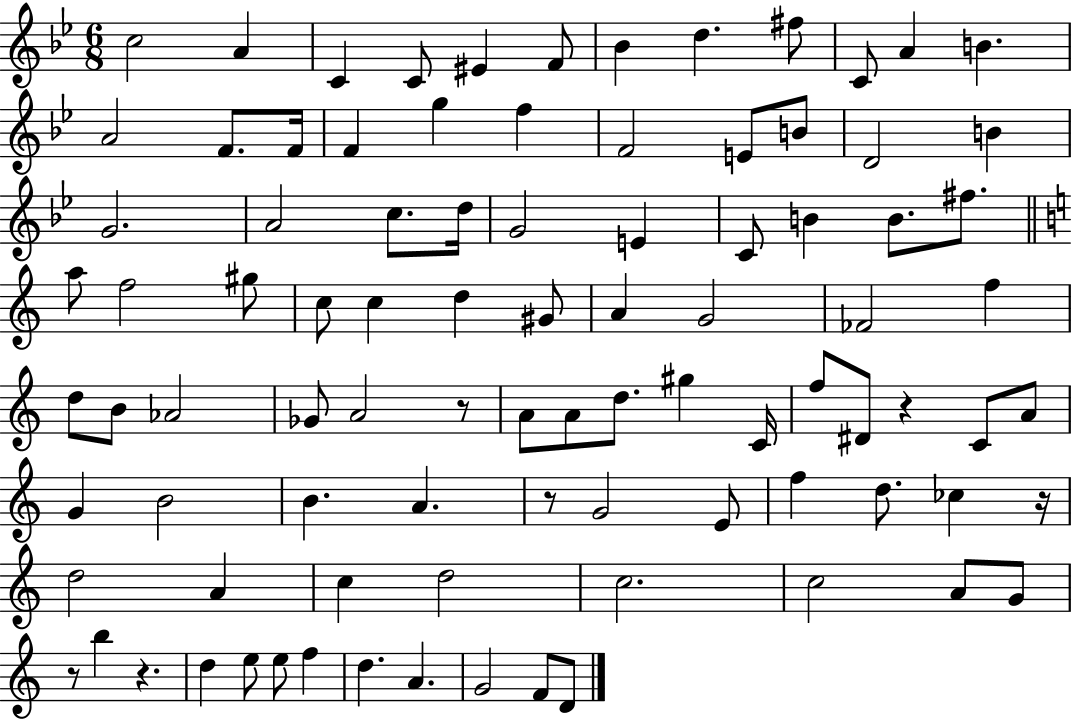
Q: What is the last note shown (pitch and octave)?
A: D4